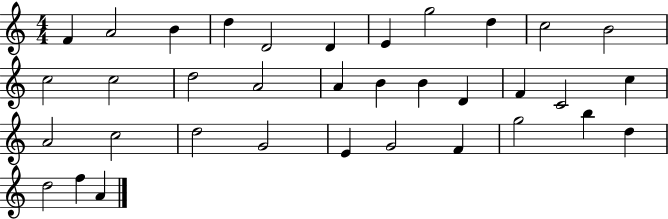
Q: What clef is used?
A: treble